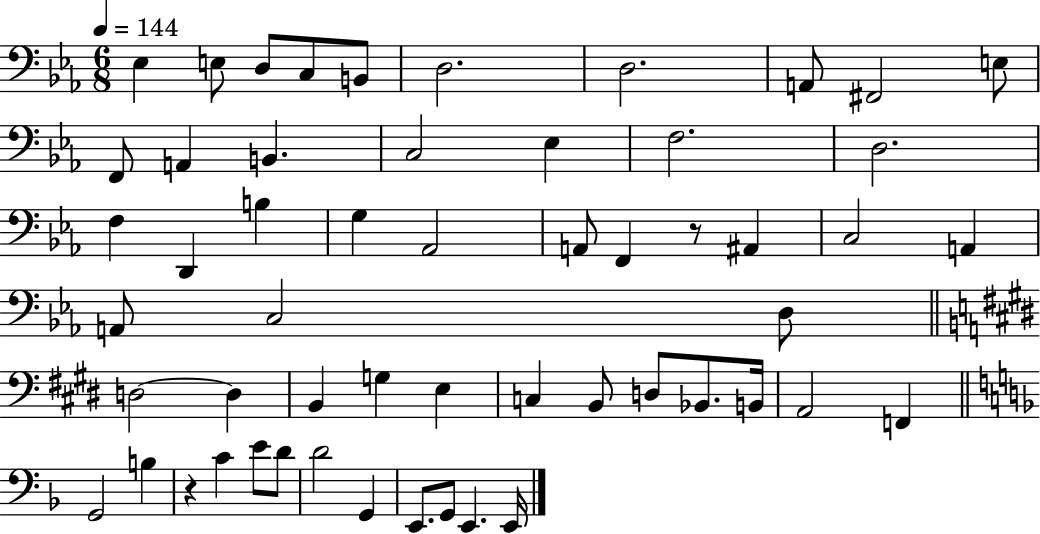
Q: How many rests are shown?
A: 2